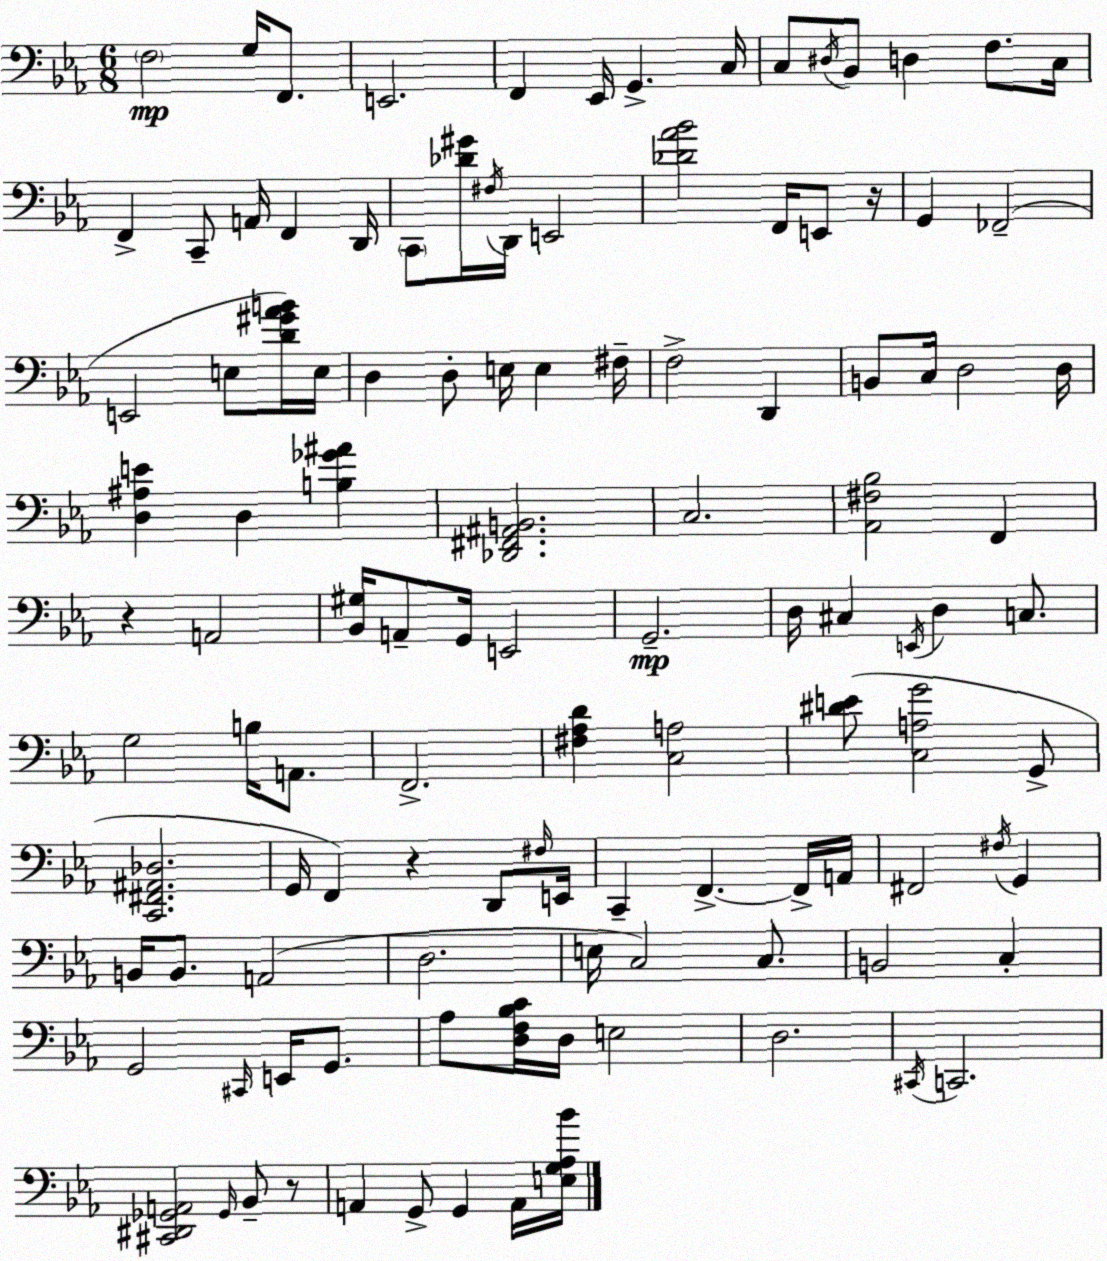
X:1
T:
M:6/8
L:1/8
K:Cm clef=bass
!mp!F,4 G,/2 F,,3/2 | =E,,6 | F,,2 E,,/2 !accent!G,,3 C,/2 | C, {/^D,/2} B,, =D,2 F,3/2 C,/2 |
!accent!F,,2 !tenuto!C,, =A,,/2 F,,2 D,,/2 | C,, [_D^G]/2 {/^F,/2} =D,,/2 =E,,4 | [_DAB]4 F,,/2 =E,, z/2 | G,,2 (!tenuto!_F,,4 |
=E,,4 =E, [D^GA=B]/2) =E,/2 | D,2 .D, =E,/2 =E,2 !tenuto!^F,/2 | !accent!F,4 D,,2 | =B,, C,/2 D,4 D,/2 |
[D,^A,=E]2 D,2 [=B,_G^A]2 | [_D,,^F,,^A,,=B,,]6 | C,6 | [A,,^F,B,]4 =F,,2 |
z2 =A,,4 | [B,,^G,]/2 !tenuto!=A,, =G,,/2 =E,,4 | !mp!!tenuto!G,,6 | D,/2 ^C,2 {/=E,,/2} D,2 =C,3/2 |
G,4 =B,/2 =A,,3/2 | !accent!F,,6 | [^F,A,D]2 [C,=A,]4 | ([^D=E] [C,=A,G]4 !accent!G,, |
[C,,^F,,^A,,_D,]6 | G,,/2 F,,2) z2 D,, {^F,/2} =E,,/2 | !tenuto!C,,2 !accent!F,,3- !accent!F,,/2 =A,,/2 | ^F,,4 {/^F,/2} G,,2 |
=B,,/2 =B,,3/2 (=A,,4 | D,6 | =E,/2 C,4) C,3/2 | =B,,4 .C,2 |
G,,4 {^C,,/2} =E,,/2 G,,3/2 | A, [D,F,B,C]/2 D,/2 =E,4 | D,6 | {/^C,,/2} =C,,6 |
[^C,,^D,,_G,,=A,,]4 {_G,,/2} !tenuto!B,, z | =A,,2 !accent!G,, G,,2 =A,,/2 [=E,G,_A,B]/2 |]